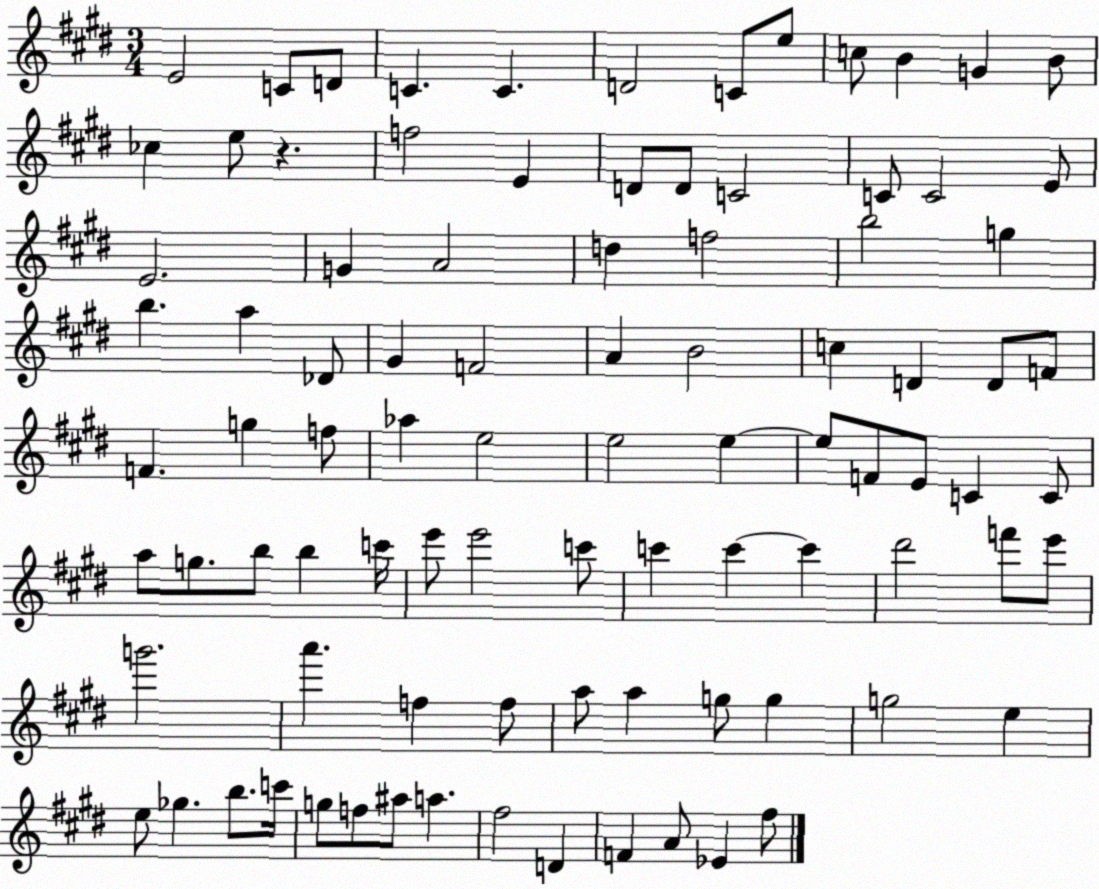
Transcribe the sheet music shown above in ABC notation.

X:1
T:
M:3/4
L:1/8
K:E
E4 =C =D | =C3 =C3 | =D4 =C e | =c B2 =G2 B |
_c2 e z3 | =f4 E2 | =D =D =C4 | =C =C4 E |
E6 | =G2 A4 | =d2 =f4 | b4 =g2 |
b3 a2 _D | G2 =F4 | A2 B4 | =c2 =D2 =D =F |
=F3 =g2 =f | _a2 e4 | e4 e2- | e =F E =C2 =C |
a =g3/2 b b2 =c'/2 | e' e'4 =c' | =c'2 =c'2- =c'2 | d'4 =f' e' |
=g'6 | a'3 =f2 =f | a a2 =g =g2 | =g4 e2 |
e _g3 b3/2 =c'/2 | =g =f ^a =a3 | f4 =D2 | =F2 A _E2 ^f |]